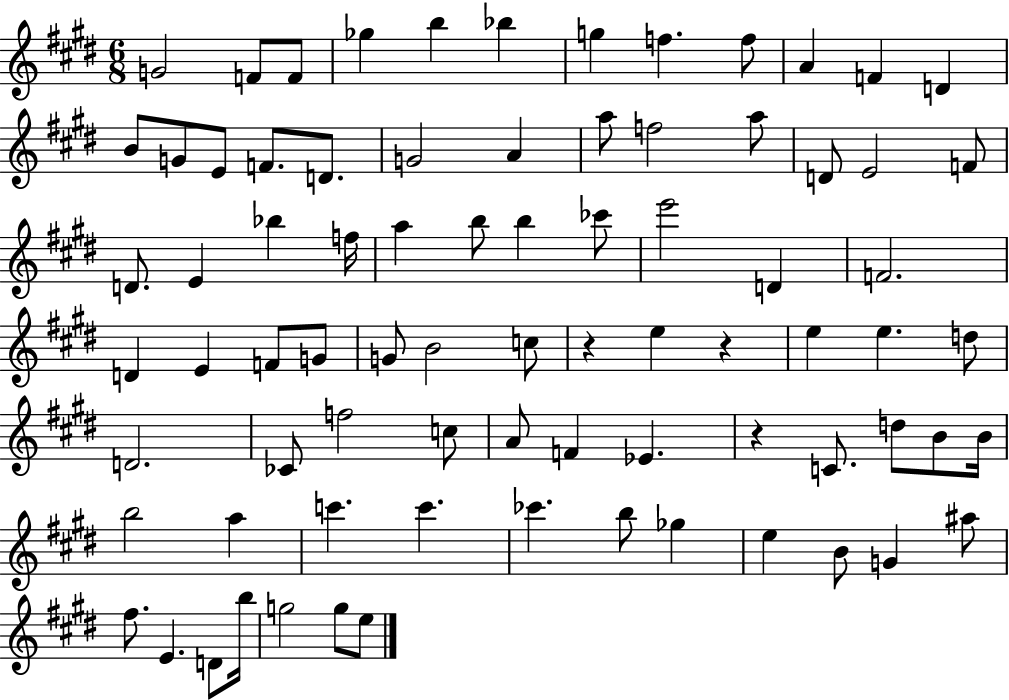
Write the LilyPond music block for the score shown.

{
  \clef treble
  \numericTimeSignature
  \time 6/8
  \key e \major
  g'2 f'8 f'8 | ges''4 b''4 bes''4 | g''4 f''4. f''8 | a'4 f'4 d'4 | \break b'8 g'8 e'8 f'8. d'8. | g'2 a'4 | a''8 f''2 a''8 | d'8 e'2 f'8 | \break d'8. e'4 bes''4 f''16 | a''4 b''8 b''4 ces'''8 | e'''2 d'4 | f'2. | \break d'4 e'4 f'8 g'8 | g'8 b'2 c''8 | r4 e''4 r4 | e''4 e''4. d''8 | \break d'2. | ces'8 f''2 c''8 | a'8 f'4 ees'4. | r4 c'8. d''8 b'8 b'16 | \break b''2 a''4 | c'''4. c'''4. | ces'''4. b''8 ges''4 | e''4 b'8 g'4 ais''8 | \break fis''8. e'4. d'8 b''16 | g''2 g''8 e''8 | \bar "|."
}